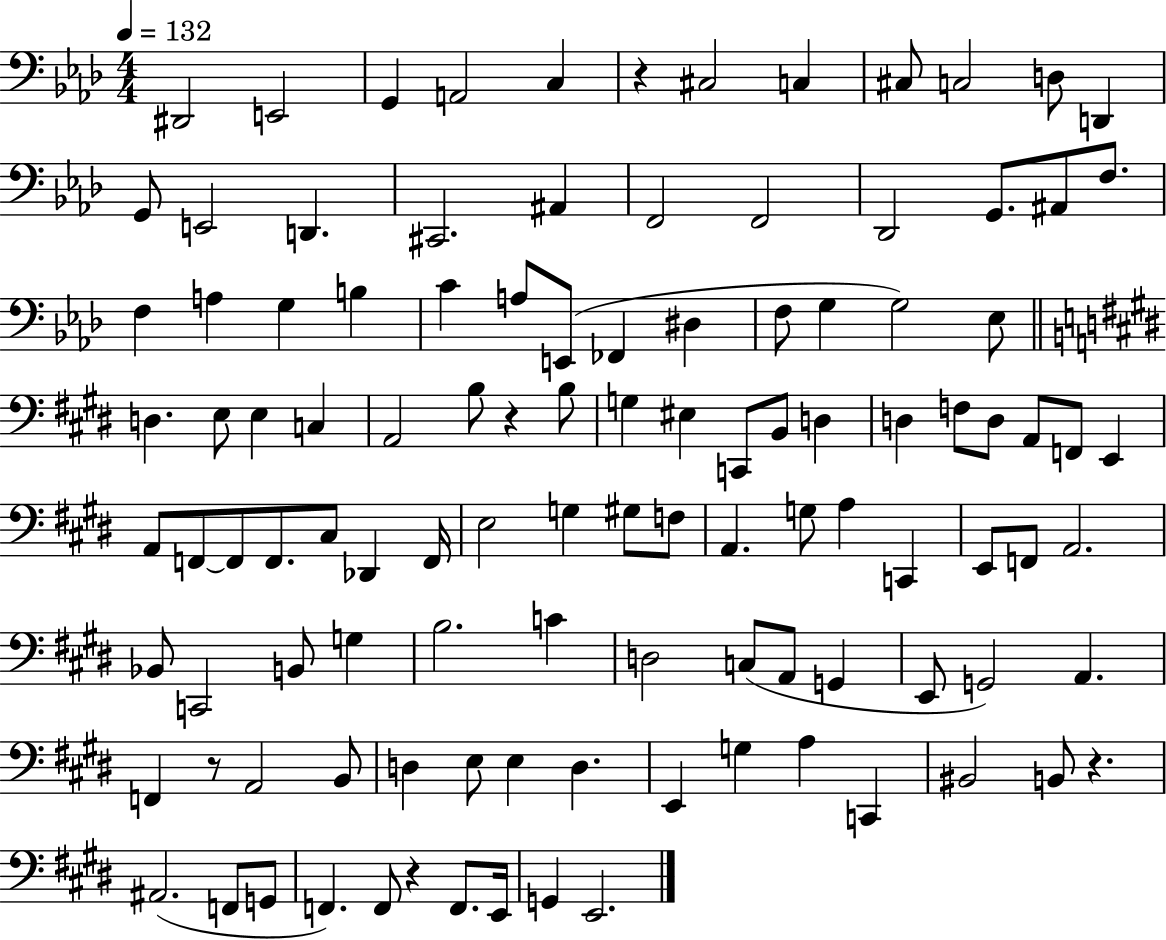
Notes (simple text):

D#2/h E2/h G2/q A2/h C3/q R/q C#3/h C3/q C#3/e C3/h D3/e D2/q G2/e E2/h D2/q. C#2/h. A#2/q F2/h F2/h Db2/h G2/e. A#2/e F3/e. F3/q A3/q G3/q B3/q C4/q A3/e E2/e Fb2/q D#3/q F3/e G3/q G3/h Eb3/e D3/q. E3/e E3/q C3/q A2/h B3/e R/q B3/e G3/q E#3/q C2/e B2/e D3/q D3/q F3/e D3/e A2/e F2/e E2/q A2/e F2/e F2/e F2/e. C#3/e Db2/q F2/s E3/h G3/q G#3/e F3/e A2/q. G3/e A3/q C2/q E2/e F2/e A2/h. Bb2/e C2/h B2/e G3/q B3/h. C4/q D3/h C3/e A2/e G2/q E2/e G2/h A2/q. F2/q R/e A2/h B2/e D3/q E3/e E3/q D3/q. E2/q G3/q A3/q C2/q B#2/h B2/e R/q. A#2/h. F2/e G2/e F2/q. F2/e R/q F2/e. E2/s G2/q E2/h.